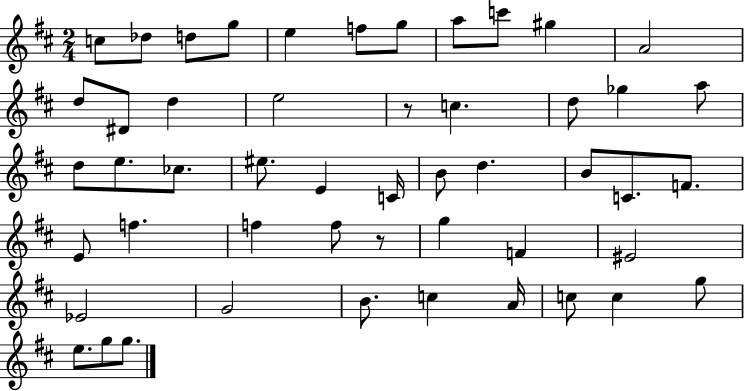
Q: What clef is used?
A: treble